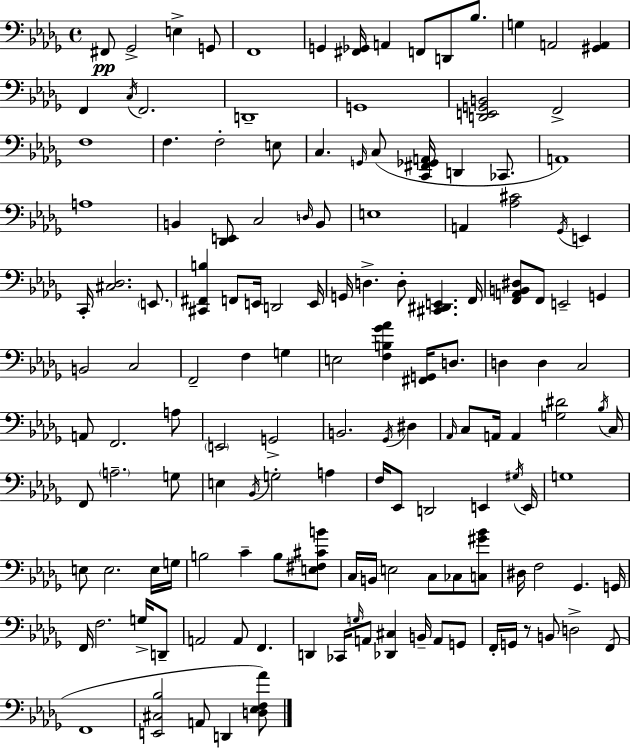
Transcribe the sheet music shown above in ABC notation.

X:1
T:
M:C
L:1/8
K:Bbm clef=bass
!pp!^F,, !accent!G,,4 !accent!=E,2 =G,, | F,,8 | =G,,2 [^F,,_G,,]/2 =A,,2 =F,, =D,, B,3/2 | =G,2 =A,,4 [^G,,=A,,]2 |
F,,2 {/C,/2} F,,6 | !tenuto!=D,,8 | =G,,8 | [=D,,=E,,=G,,=B,,]4 !accent!F,,4 |
F,8 | F,3 .F,4 =E, | C,3 {=G,,/2} (C, [C,,^F,,_G,,=A,,]/2 =D,,2 _C,,3/2 | =A,,8) |
=A,8 | =B,,2 [D,,=E,,] C,4 {=D,/2} =B,, | =E,8 | =A,,2 [_A,^C]4 {/G,,/2} =E,,2 |
.C,,/2 [^C,D,]6 =E,,3/2 | [^C,,^F,,=B,]2 =F,, =E,,/2 =D,,4 =E,,/2 | =G,,/2 !accent!=D,3 .=D, [^C,,^D,,=E,,]3 F,,/2 | [F,,=A,,=B,,^D,] F,, !tenuto!=E,,4 =G,,2 |
=B,,4 C,4 | !tenuto!F,,4 F,2 =G,2 | =E,4 [F,=B,GA]2 [^F,,=G,,]/2 =D,3/2 | =D,2 =D,2 C,4 |
=A,, F,,6 =A, | =E,,4 !accent!=G,,4 | =B,,6 {/G,,/2} ^D,2 | {A,,/2} C, =A,,/2 =A,,2 [=G,^D]4 {/B,/2} C,/2 |
F,, !tenuto!=A,6 =G, | =E,2 {/B,,/2} .=G,4 =A,2 | F,/2 E,, =D,,4 =E,,2 {/^G,/2} =E,,/2 | =G,8 |
=E, =E,6 =E,/2 =G,/2 | =B,4 !tenuto!C2 =B, [=E,^F,^C=B] | C,/2 =B,,/2 =E,4 C, _C, [=C,^G_B] | ^D,/2 F,4 G,,3 =G,,/2 |
F,,/2 F,6 !accent!=G,/2 !tenuto!=D,, | =A,,4 =A,, F,,3 | =D,,2 _C,,/2 {=G,/2} =A,, [_D,,^C,]2 !tenuto!=B,,/2 =A,, =G,, | .F,,/2 =G,,/2 z =B,, !accent!=D,4 (F,, |
F,,8 | [=E,,^C,B,]4 =A,, =D,,2 [=D,_E,F,_A]) |]